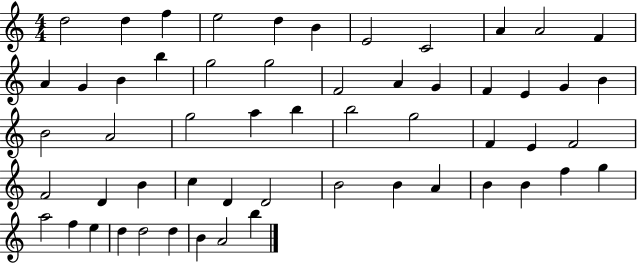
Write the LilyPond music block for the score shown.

{
  \clef treble
  \numericTimeSignature
  \time 4/4
  \key c \major
  d''2 d''4 f''4 | e''2 d''4 b'4 | e'2 c'2 | a'4 a'2 f'4 | \break a'4 g'4 b'4 b''4 | g''2 g''2 | f'2 a'4 g'4 | f'4 e'4 g'4 b'4 | \break b'2 a'2 | g''2 a''4 b''4 | b''2 g''2 | f'4 e'4 f'2 | \break f'2 d'4 b'4 | c''4 d'4 d'2 | b'2 b'4 a'4 | b'4 b'4 f''4 g''4 | \break a''2 f''4 e''4 | d''4 d''2 d''4 | b'4 a'2 b''4 | \bar "|."
}